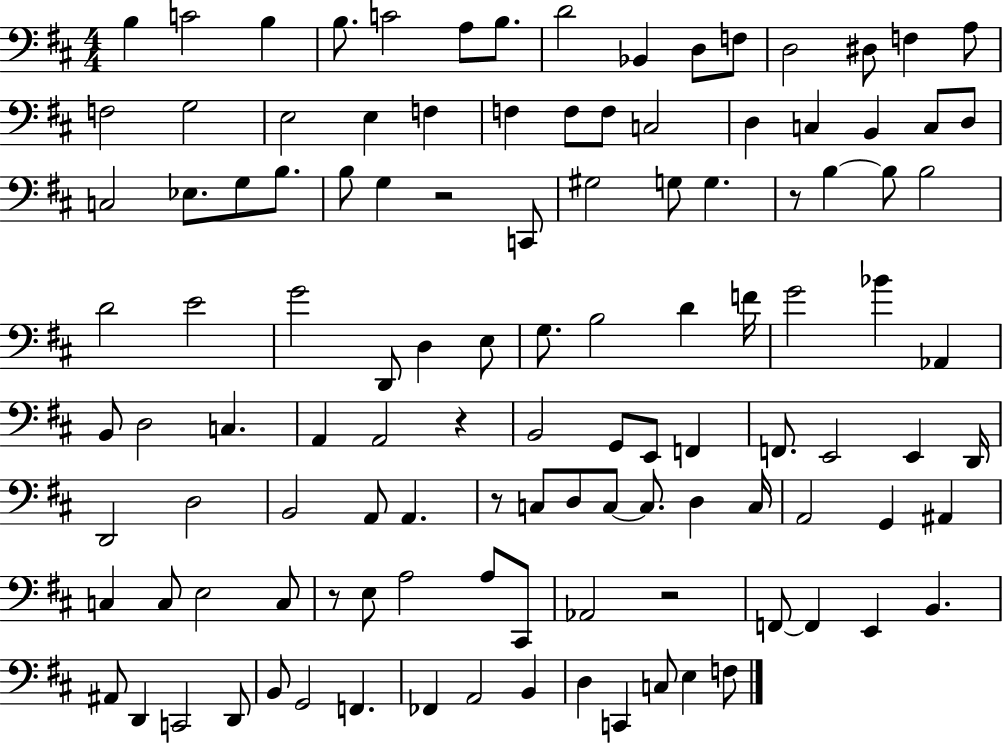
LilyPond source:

{
  \clef bass
  \numericTimeSignature
  \time 4/4
  \key d \major
  b4 c'2 b4 | b8. c'2 a8 b8. | d'2 bes,4 d8 f8 | d2 dis8 f4 a8 | \break f2 g2 | e2 e4 f4 | f4 f8 f8 c2 | d4 c4 b,4 c8 d8 | \break c2 ees8. g8 b8. | b8 g4 r2 c,8 | gis2 g8 g4. | r8 b4~ b8 b2 | \break d'2 e'2 | g'2 d,8 d4 e8 | g8. b2 d'4 f'16 | g'2 bes'4 aes,4 | \break b,8 d2 c4. | a,4 a,2 r4 | b,2 g,8 e,8 f,4 | f,8. e,2 e,4 d,16 | \break d,2 d2 | b,2 a,8 a,4. | r8 c8 d8 c8~ c8. d4 c16 | a,2 g,4 ais,4 | \break c4 c8 e2 c8 | r8 e8 a2 a8 cis,8 | aes,2 r2 | f,8~ f,4 e,4 b,4. | \break ais,8 d,4 c,2 d,8 | b,8 g,2 f,4. | fes,4 a,2 b,4 | d4 c,4 c8 e4 f8 | \break \bar "|."
}